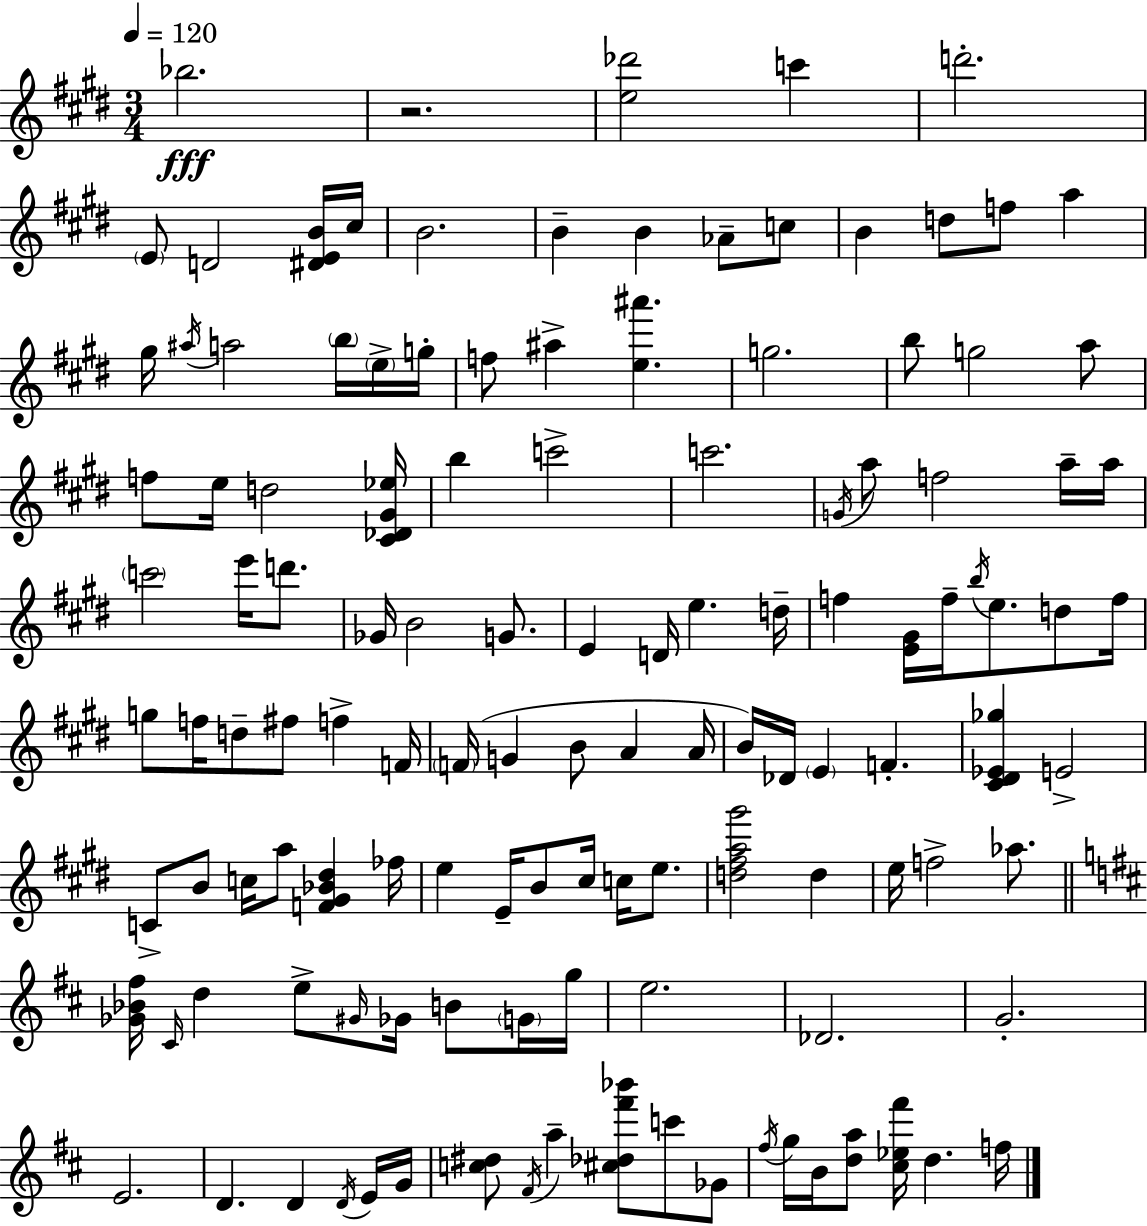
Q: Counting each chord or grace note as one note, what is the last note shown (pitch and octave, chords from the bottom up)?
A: F5